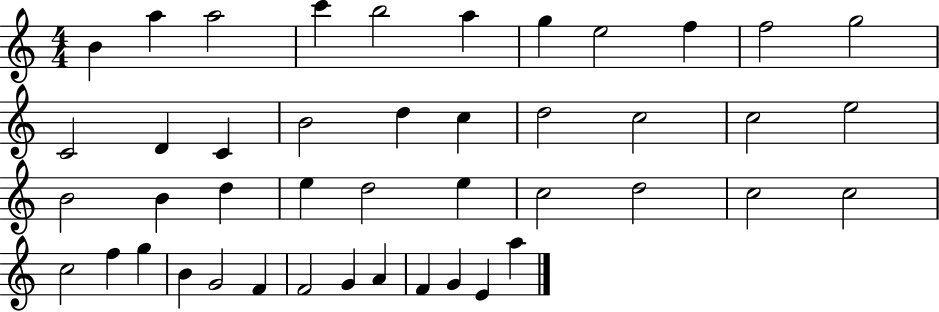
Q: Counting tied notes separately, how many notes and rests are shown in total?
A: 44